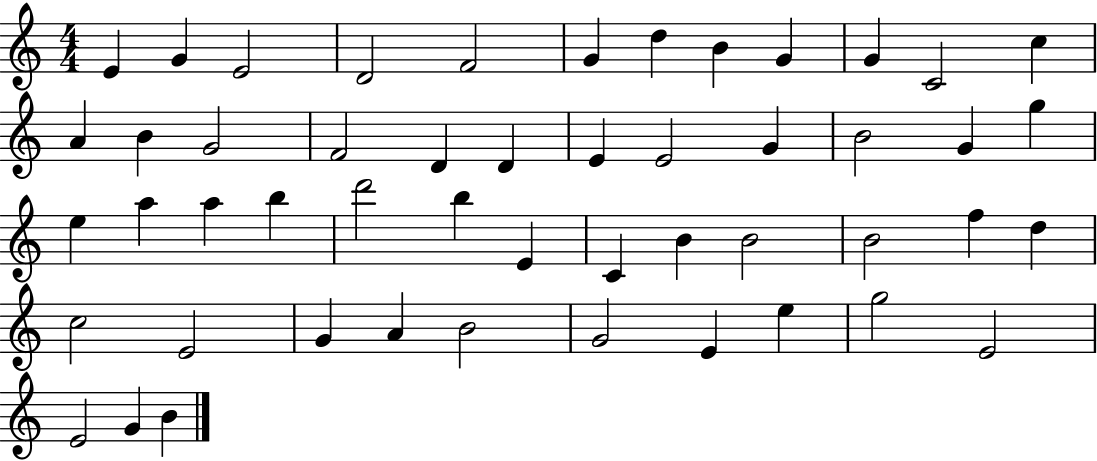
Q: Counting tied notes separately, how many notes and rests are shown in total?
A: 50